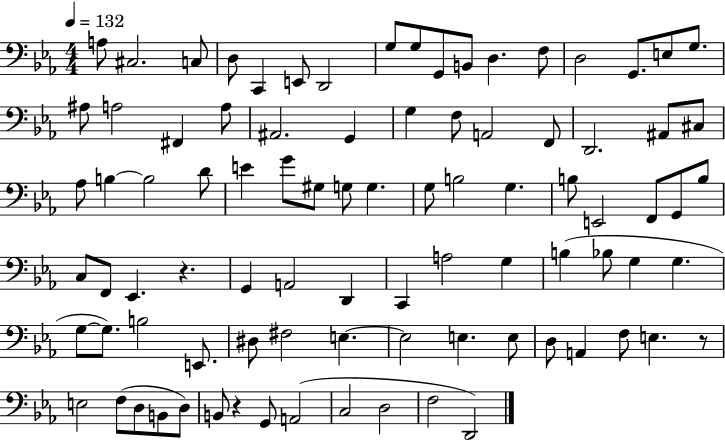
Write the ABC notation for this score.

X:1
T:
M:4/4
L:1/8
Q:1/4=132
K:Eb clef=bass
=A, ^C,6 =C, | D, C,,2 =E,, D,,4 | G, G, G,, =B,, D,3 F, | D,4 G,,3/2 =E, G,3/2 |
^A, =A,4 ^F,,2 =A, | ^A,,6 G,,2 | G,2 F, =A,,4 F,, | D,,6 ^A,, ^C, |
A, =B,2- =B,4 D | =E2 G ^G, =G, =G,3 | G, =B,4 G,3 | =B, =E,,4 F,, G,, =B, |
C, F,, E,,3 z3 | G,,2 =A,,4 D,,2 | C,,2 =A,4 G,2 | (=B,2 _B, G,2 G,3 |
G,- G,3/2) =B,4 =E,,3/2 | ^D, ^F,4 =E,3- | =E,4 =E,3 =E, | D, =A,,2 F, =E,3 z |
=E,4 (F, D, =B,, D,) | =B,, z2 G,, (=A,,4 | C,4 D,4 | F,4 D,,4) |]